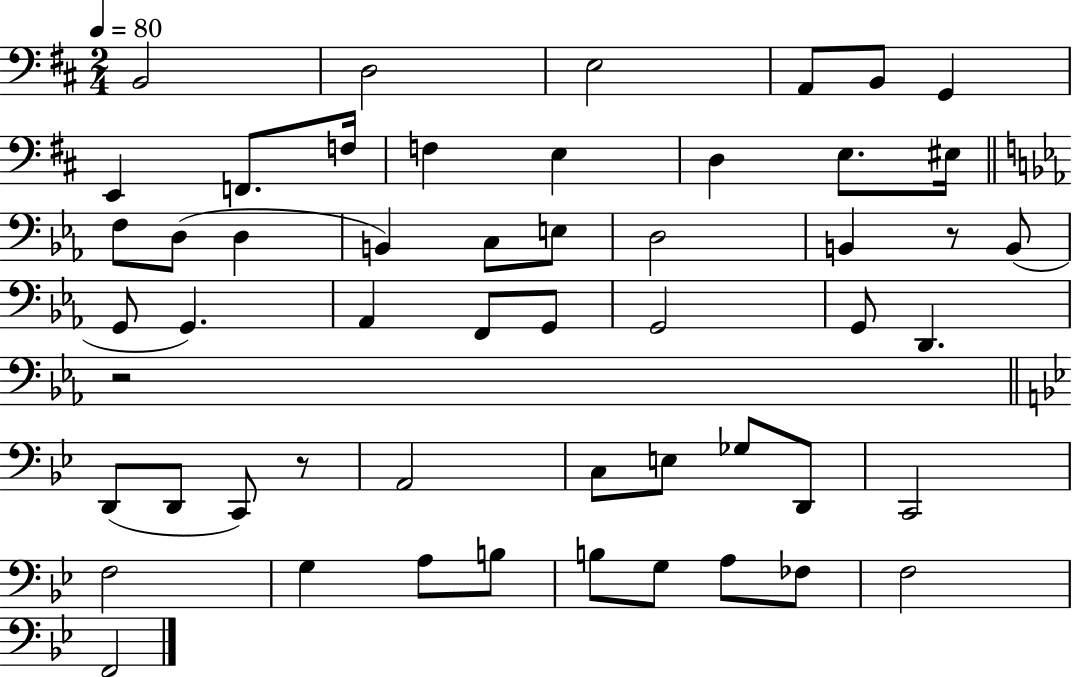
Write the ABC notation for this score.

X:1
T:
M:2/4
L:1/8
Q:1/4=80
K:D clef=bass
B,,4 | D,4 | E,4 | A,, B,, G,,2 |
E,,2 =F,,3/2 =F,/2 | =F,2 E,2 | D,2 E,3/2 ^E,/2 ||
K:Eb clef=bass
F, (D, D,2 | =B,,2) C, =E, | D,4 | =B,,2 z (=B,, |
G,, G,,3) | A,,2 F,, G,, | G,,4 | G,, D,,3 |
z4 ||
K:Gm clef=bass
(D,, D,, C,,) z | A,,4 | C, =E, _G, D,, | C,,4 |
F,4 | G,2 A, =B, | =B, G, A, _F, | F,4 |
F,,4 |]